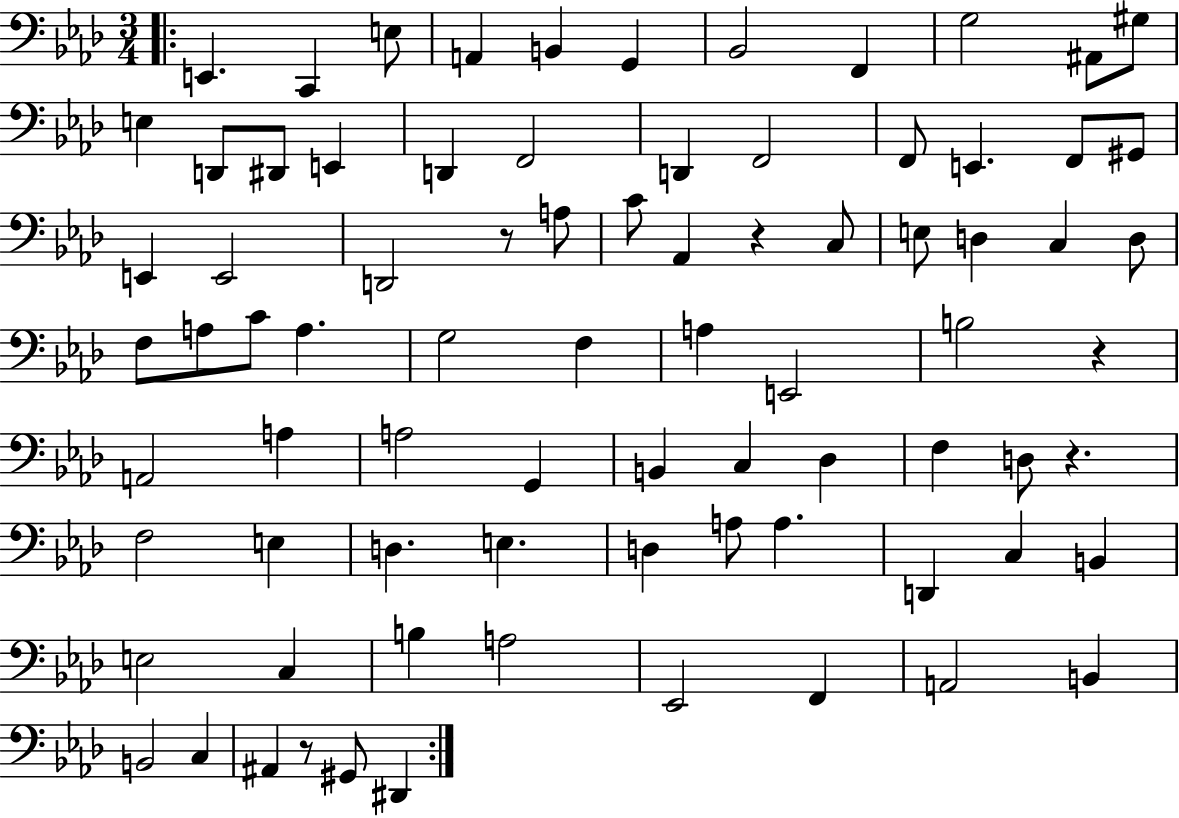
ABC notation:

X:1
T:
M:3/4
L:1/8
K:Ab clef=bass
|: =E,,3 C,,2 =E, | =A,,2 =B,,2 G,,2 | B,,4 F,,2 | G,4 ^A,, ^G, |
=E,2 =D,, ^D,, =E,,2 | =D,,2 F,,4 | =D,,2 F,,4 | F,, =E,,3 F,, ^G,, |
=E,,2 =E,,4 | =D,,4 z =A, | C A,,2 z2 C, | =E, =D,2 C,2 =D, |
F, =A, C =A,3 | G,4 F,2 | =A,2 =E,,4 | =B,4 z2 |
=A,,4 =A,2 | =A,4 G,,2 | =B,,2 C,2 D,2 | F,2 =D, z3 |
F,4 =E,2 | =D,3 =E,3 | =D,2 =A, =A,3 | =D,,2 C,2 =B,,2 |
=E,4 C,2 | =B,2 =A,4 | E,,4 F,,2 | =A,,4 =B,,2 |
=B,,4 C,2 | ^A,,2 z ^G,, ^D,,2 :|